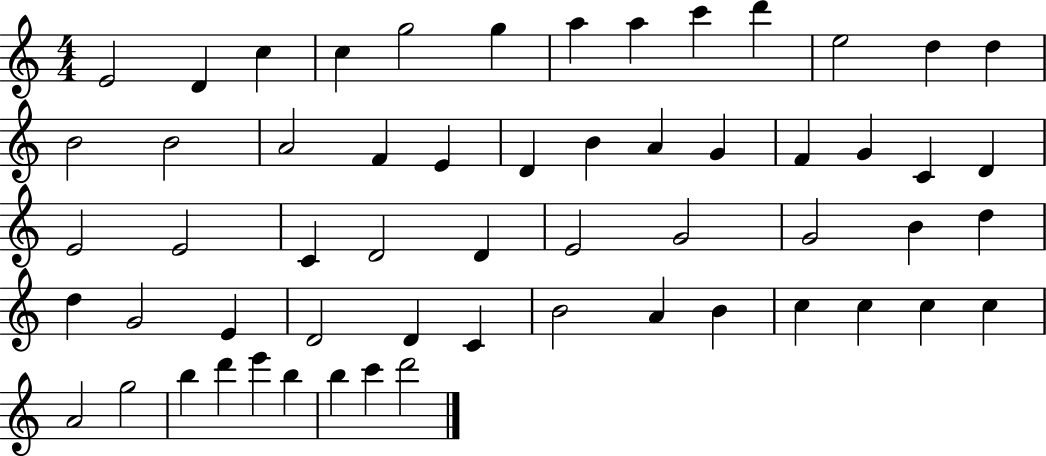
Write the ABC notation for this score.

X:1
T:
M:4/4
L:1/8
K:C
E4 D2 c2 | c2 g4 g2 | a2 a2 c'2 d'2 | e4 d2 d2 |
B4 B4 | A4 F2 E2 | D2 B2 A2 G2 | F2 G2 C2 D2 |
E4 E4 | C2 D4 D2 | E4 G4 | G4 B2 d2 |
d2 G4 E2 | D4 D2 C2 | B4 A2 B2 | c2 c2 c2 c2 |
A4 g4 | b2 d'2 e'2 b2 | b2 c'2 d'4 |]